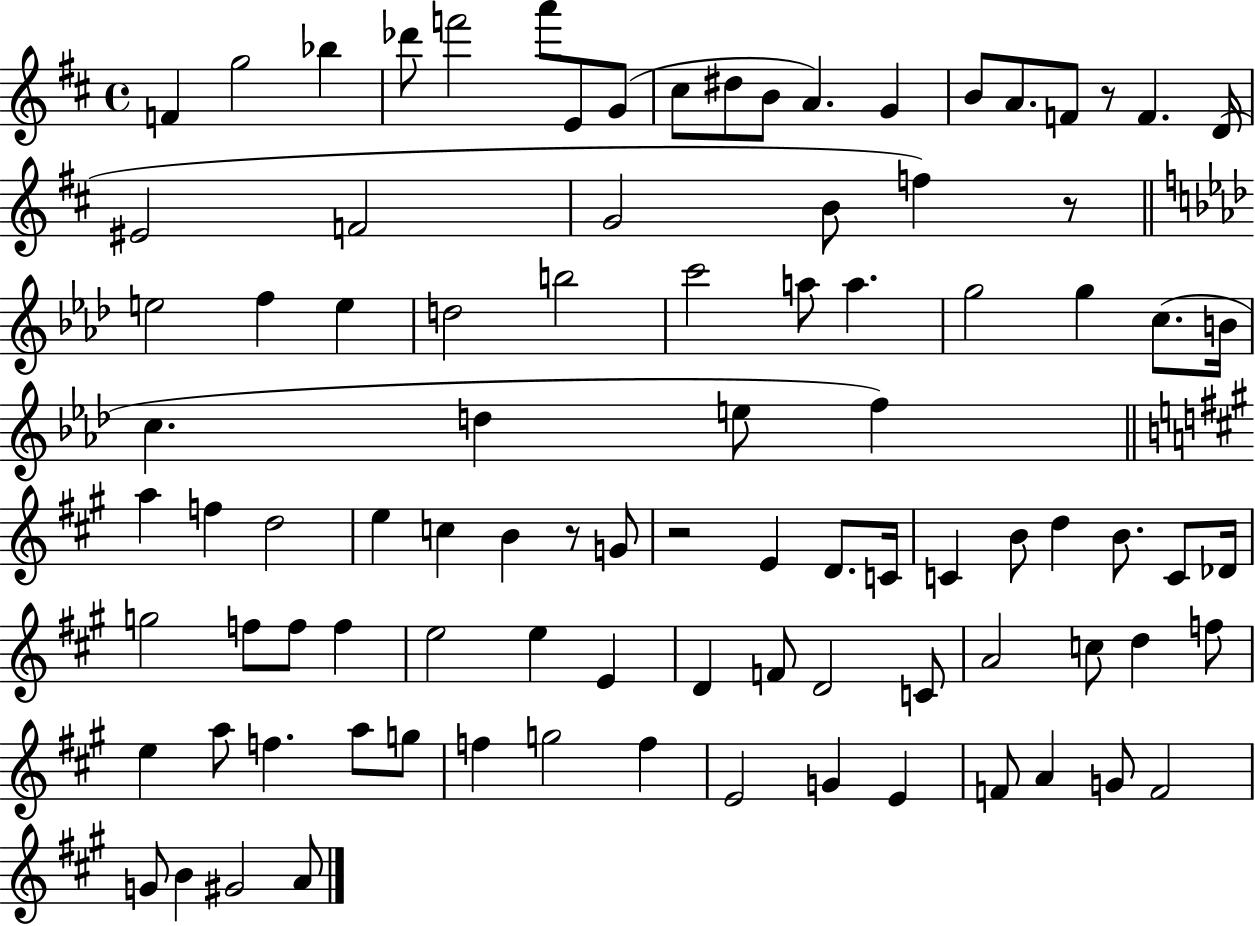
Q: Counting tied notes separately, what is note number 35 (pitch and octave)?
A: B4